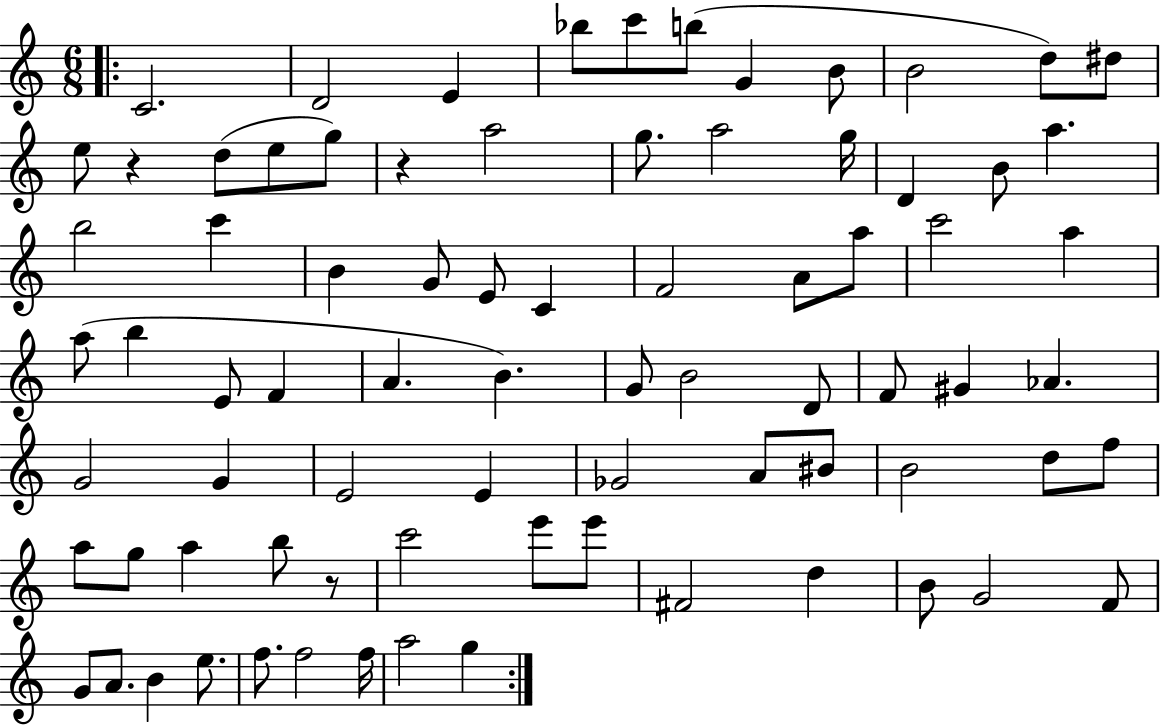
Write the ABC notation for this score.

X:1
T:
M:6/8
L:1/8
K:C
|: C6 | D4 E2 | _b c' (=b G2 =B | B4 d) ^d |
e z2 (d e g) | z2 a4 | g3/2 a4 g/2 | D2 B a3 |
b4 c'2 | B2 G E C2 | F4 A a | c'4 a2 |
(a b2 E F2 | A3 B3) | G B4 D | F ^G2 _A3 |
G4 G2 | E4 E2 | _G4 A ^B | B4 d f |
a g a2 b z | c'4 e' e' | ^F4 d2 | B G4 F |
G A3/2 B2 e3/2 | f3/2 f4 f/2 | a4 g2 :|